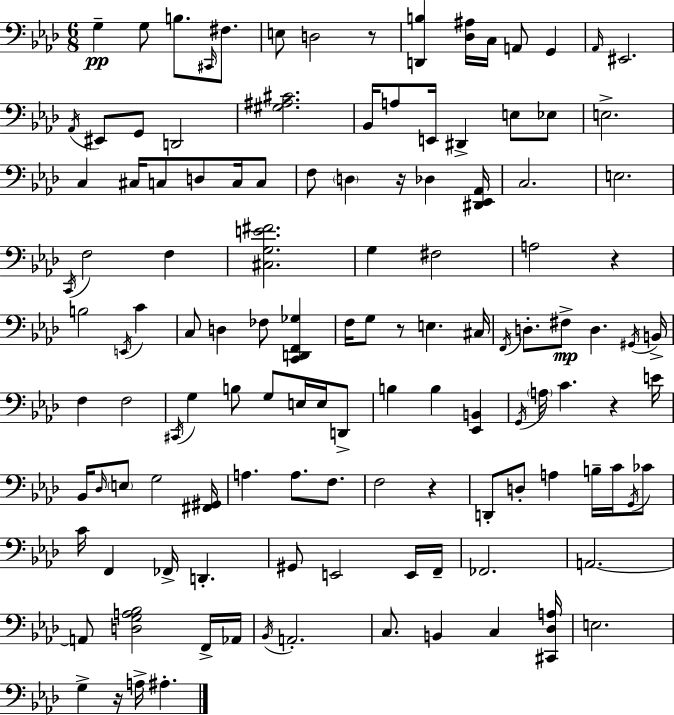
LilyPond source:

{
  \clef bass
  \numericTimeSignature
  \time 6/8
  \key aes \major
  g4--\pp g8 b8. \grace { cis,16 } fis8. | e8 d2 r8 | <d, b>4 <des ais>16 c16 a,8 g,4 | \grace { aes,16 } eis,2. | \break \acciaccatura { aes,16 } eis,8 g,8 d,2 | <gis ais cis'>2. | bes,16 a8 e,16 dis,4-> e8 ees8 | e2.-> | \break c4 cis16 c8 d8 c16 c8 | f8 \parenthesize d4 r16 des4 <dis, ees, aes,>16 | c2. | e2. | \break \acciaccatura { c,16 } f2 f4 | <cis g e' fis'>2. | g4 fis2 | a2 r4 | \break b2 \acciaccatura { e,16 } c'4 | c8 d4 fes8 <c, d, f, ges>4 | f16 g8 r8 e4. cis16 | \acciaccatura { f,16 } d8.-. fis8->\mp d4. \acciaccatura { gis,16 } b,16-> | \break f4 f2 | \acciaccatura { cis,16 } g4 b8 g8 e16 e16 d,8-> | b4 b4 <ees, b,>4 | \acciaccatura { g,16 } \parenthesize a16 c'4. r4 e'16 | \break bes,16 \grace { des16 } \parenthesize e8 g2 <fis, gis,>16 | a4. a8. f8. | f2 r4 | d,8-. d8-. a4 b16-- c'16 \acciaccatura { g,16 } ces'8 | \break c'16 f,4 fes,16-> d,4.-. | gis,8 e,2 e,16 f,16-- | fes,2. | a,2.~ | \break a,8 <d g a bes>2 f,16-> aes,16 | \acciaccatura { bes,16 } a,2.-. | c8. b,4 c4 <cis, des a>16 | e2. | \break g4-> r16 a16-> ais4.-. | \bar "|."
}